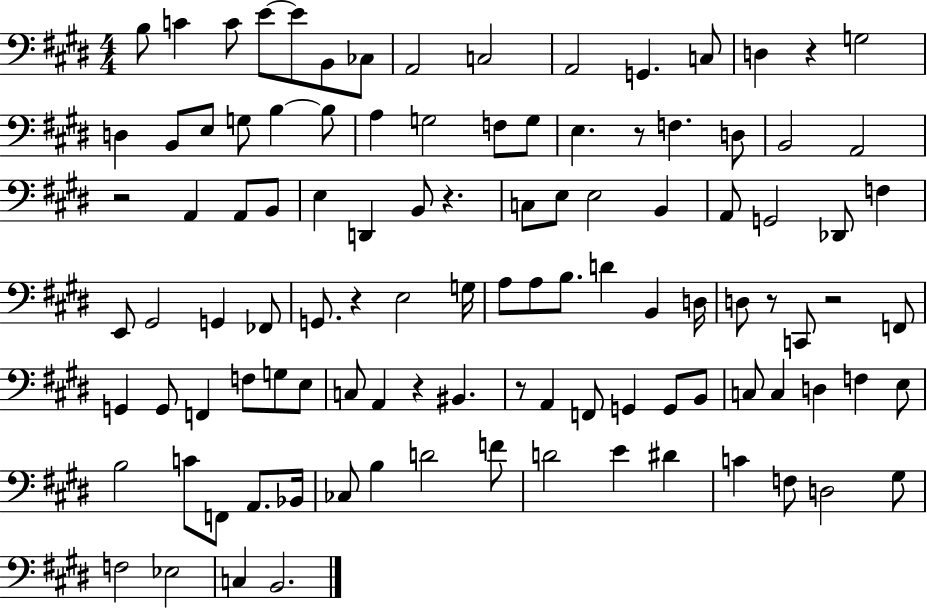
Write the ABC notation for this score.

X:1
T:
M:4/4
L:1/8
K:E clef=bass
B, =C2 =C E- E B,, _C, | A,,4 =C,4 | A,,4 =G,,3 =C, | =D,2 z2 =G,4 |
=D,2 B,, E, =G, B,2- B, | A,2 =G,4 =F, =G, | E,3 z =F,3 =D, | B,,4 A,,4 |
z4 A,,2 A,, B,, | E,2 =D,,2 B,, z3 | =C, E, E,4 B,,2 | A,, =G,,4 _D,, =F,2 |
E,, G,,4 =G,,2 _F,, | =G,,3/2 z2 E,4 =G,/2 | A, A, B,3/2 =D2 B,,2 =D,/2 | =D, z =C,, z4 =F,, |
=G,,2 =G,, =F,,2 =F, =G, E, | =C, A,,2 z2 ^B,,3 | z A,,2 =F,, =G,,2 =G,, B,, | =C, =C,2 =D,2 =F,2 E, |
B,4 =C =F,, A,,3/2 _B,,/2 | _C, B,2 =D4 =F | =D4 E2 ^D2 | =C2 =F, =D,4 G, |
=F,4 _E,4 | =C,2 B,,6 |]